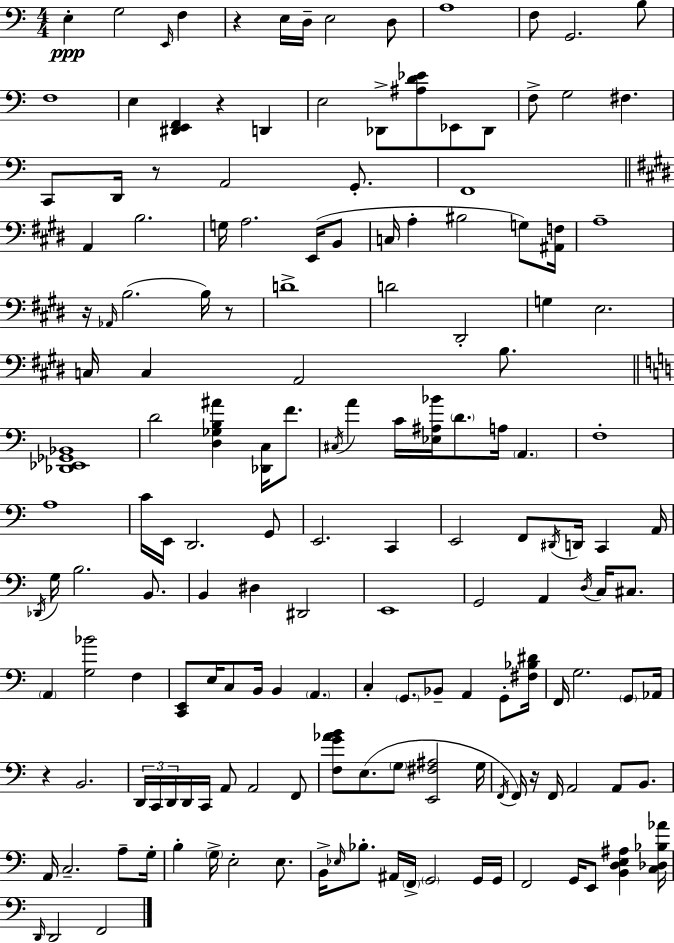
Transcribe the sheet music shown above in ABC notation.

X:1
T:
M:4/4
L:1/8
K:Am clef=bass
!ppp!.E,2 G,4 {E,,/2} F,2 | z2 E,/2 !tenuto!D,/2 E,4 D, | A,8 | F, G,,6 B, |
F,8 | E,2 [^D,,E,,F,,]2 z2 =D,,2 | E,4 !accent!_D,, [^A,=D_E] _E,, _D,, | !accent!F, G,4 ^F,3 |
C,, D,,/2 z A,,4 .G,,3/2 | F,,8 ||
K:E clef=bass
A,,2 B,6 | =G,/2 A,6 (E,,/2 B,, | =C,/2 .A,2 ^B,4 =G,) [^A,,=F,]/2 | !tenuto!A,8 |
z/2 {_A,,/2} (B,6 B,/2) z | !accent!=D8 | =D4 .^D,,4 | =G,2 E,6 |
=C,/2 =C,2 A,,4 B,3/2 ||
K:C clef=bass
[_D,,_E,,_G,,_B,,]8 | D4 [D,_G,B,^A]2 [_D,,C,]/2 F3/2 | {/^C,/2} A2 =C/2 [_E,^A,_B]/2 D3/2 =A,/2 =A,,3 | .F,8 |
A,8 | C/2 E,,/2 D,,6 G,, | E,,6 C,,2 | E,,4 F,, {/^D,,/2} =D,,/2 C,,2 A,,/2 |
{/_D,,/2} G,/2 B,6 B,,3/2 | B,,2 ^D,2 ^D,,4 | E,,8 | G,,4 A,,2 {/D,/2} C,/2 ^C,3/2 |
A,,2 [G,_B]4 F,2 | [C,,E,,] E,/2 C, B,,/2 B,,2 A,,3 | .C,2 G,,3/2 !tenuto!_B,, A,,2 .G,, [^F,_B,^D]/2 | F,,/2 G,6 G,, _A,,/2 |
z2 B,,6 | (3D,,/2 C,,/2 D,,/2 D,,/2 C,,/2 A,, A,,4 F,, | [F,G_AB] (E,3/2 G, [E,,^F,^A,]4 G,/2 | {/F,,/2} F,,/2) z/2 F,,/2 A,,4 A,, B,,3/2 |
A,,/2 !tenuto!C,6 !tenuto!A, .G,/2 | .B,2 !accent!G,/2 .E,4 E,3/2 | !accent!B,,/2 {_E,/2} ._B,3/2 ^A,,/2 !accent!F,,/2 G,,4 G,,/2 G,,/2 | F,,4 G,,/2 E,, [B,,D,E,^A,]2 [C,_D,_B,_A]/2 |
{D,,/2} D,,4 F,,4 |]